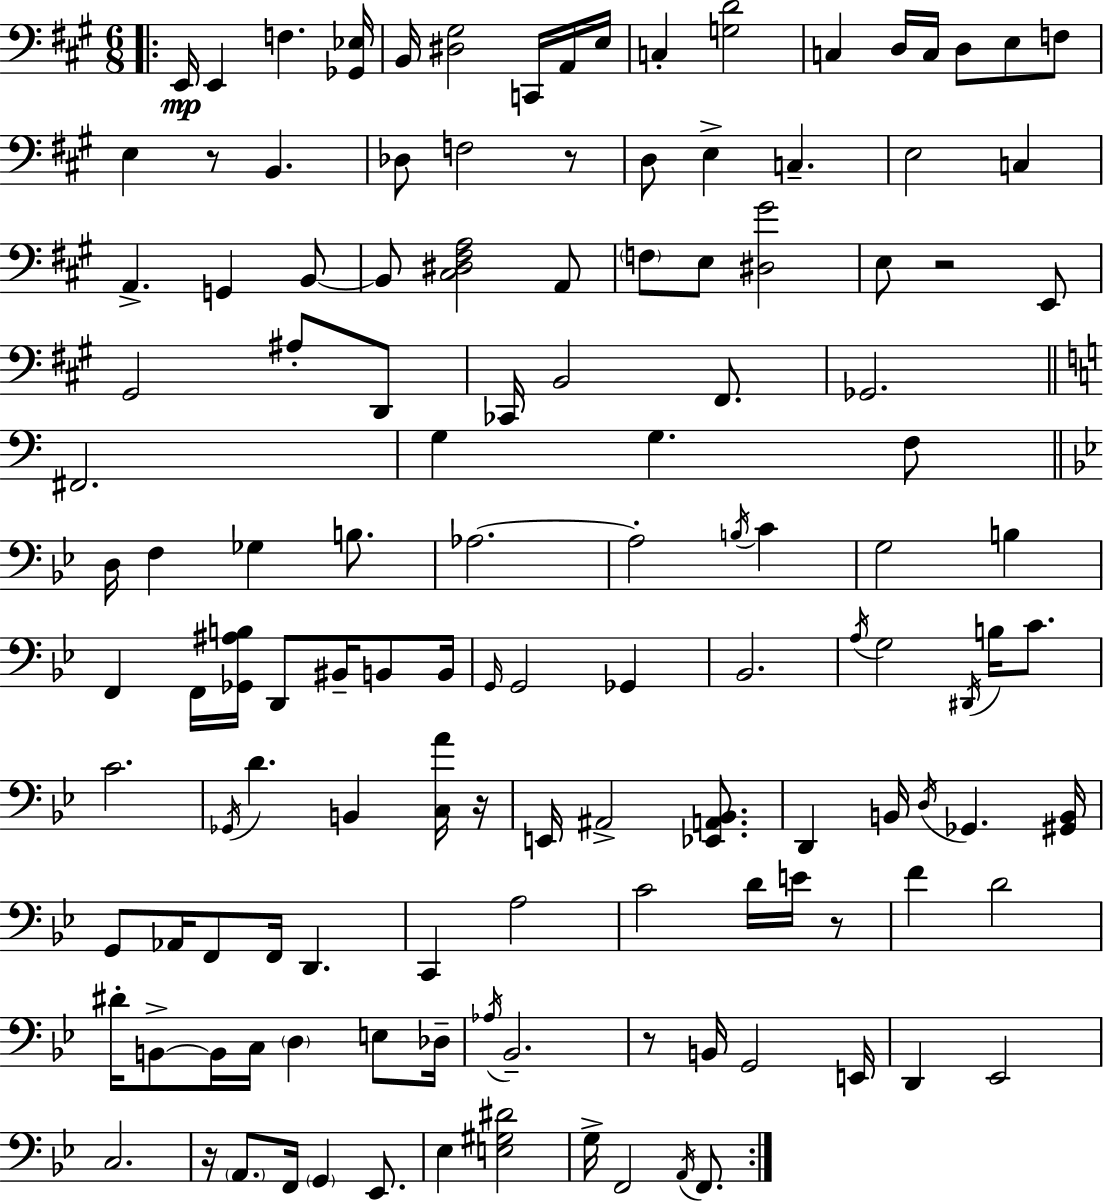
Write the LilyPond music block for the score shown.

{
  \clef bass
  \numericTimeSignature
  \time 6/8
  \key a \major
  \repeat volta 2 { \bar ".|:" e,16\mp e,4 f4. <ges, ees>16 | b,16 <dis gis>2 c,16 a,16 e16 | c4-. <g d'>2 | c4 d16 c16 d8 e8 f8 | \break e4 r8 b,4. | des8 f2 r8 | d8 e4-> c4.-- | e2 c4 | \break a,4.-> g,4 b,8~ | b,8 <cis dis fis a>2 a,8 | \parenthesize f8 e8 <dis gis'>2 | e8 r2 e,8 | \break gis,2 ais8-. d,8 | ces,16 b,2 fis,8. | ges,2. | \bar "||" \break \key a \minor fis,2. | g4 g4. f8 | \bar "||" \break \key g \minor d16 f4 ges4 b8. | aes2.~ | aes2-. \acciaccatura { b16 } c'4 | g2 b4 | \break f,4 f,16 <ges, ais b>16 d,8 bis,16-- b,8 b,16 | \grace { g,16 } g,2 ges,4 | bes,2. | \acciaccatura { a16 } g2 \acciaccatura { dis,16 } b16 c'8. | \break c'2. | \acciaccatura { ges,16 } d'4. b,4 <c a'>16 r16 | e,16 ais,2-> <ees, a, bes,>8. | d,4 b,16 \acciaccatura { d16 } ges,4. <gis, b,>16 | \break g,8 aes,16 f,8 f,16 d,4. | c,4 a2 | c'2 d'16 e'16 r8 | f'4 d'2 | \break dis'16-. b,8->~ b,16 c16 \parenthesize d4 e8 des16-- | \acciaccatura { aes16 } bes,2.-- | r8 b,16 g,2 e,16 | d,4 ees,2 | \break c2. | r16 \parenthesize a,8. f,16 \parenthesize g,4 ees,8. | ees4 <e gis dis'>2 | g16-> f,2 \acciaccatura { a,16 } f,8. | \break }
}